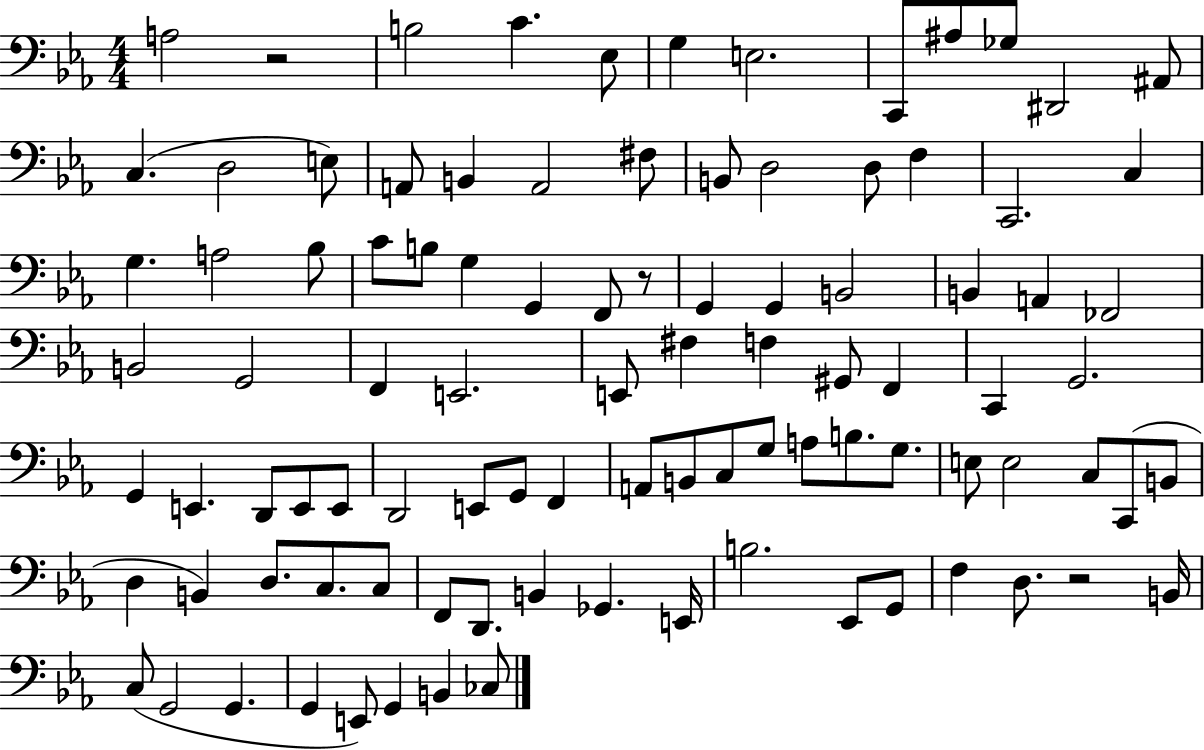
X:1
T:
M:4/4
L:1/8
K:Eb clef=bass
=A,4 z4 | =B,4 C3 E, | G,2 =E,6 | C,, ^A, _G, ^D,,4 ^A,, |
(C,3 D,4 =E,) | =A,, =B,,2 =A,,4 ^F, | =B,, D,4 D, F,2 | C,,6 C,2 |
G,3 =A,4 B, | C =B, G,2 G,,2 F,, z | G,,2 G,,2 =B,,4 | =B,,2 =A,,2 _F,,4 |
=B,,4 G,,4 | F,,2 =E,,6 | =E,, ^F,2 =F,2 ^G,, =F,,2 | C,,2 G,,6 |
G,,2 =E,,3 D,, =E,, =E,, | D,,4 =E,, G,, F,,2 | =A,, =B,, C, G, =A, =B,3/2 G,3/2 | =E, =E,4 C, (C,, =B,, |
D,2 =B,,2) D,3/2 C,3/2 C, | F,, D,,3/2 =B,,2 _G,,3 =E,,/2 | =B,6 E,, G,, | F,2 D,3/2 z4 =B,,/2 |
(C, G,,4 G,,3 | G,,2 =E,,) G,,2 =B,,2 _C, |]